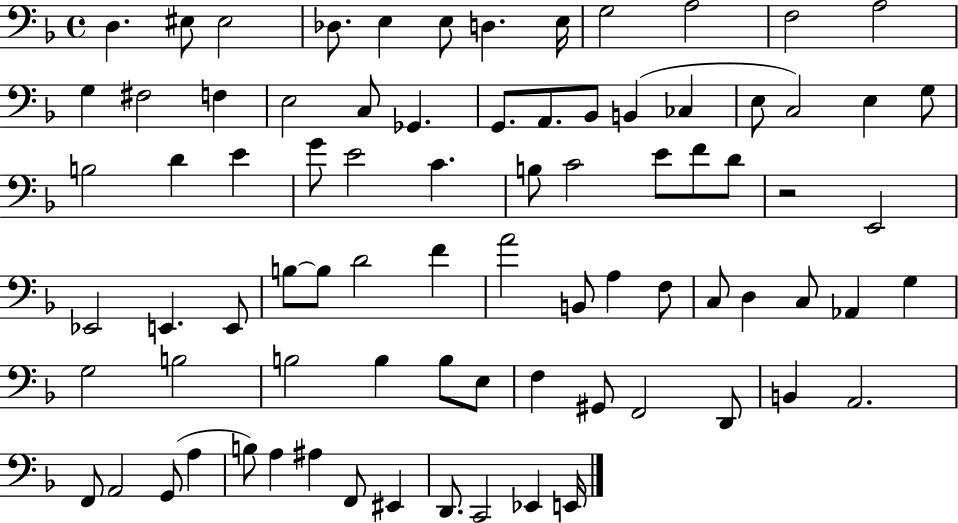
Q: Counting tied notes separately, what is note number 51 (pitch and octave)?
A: C3